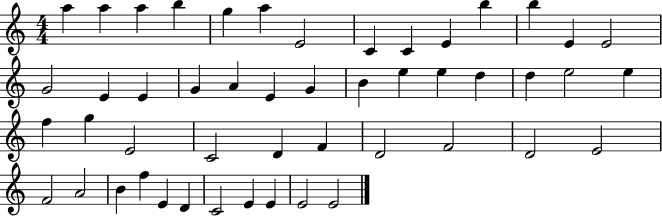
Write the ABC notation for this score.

X:1
T:
M:4/4
L:1/8
K:C
a2 a2 a2 b2 | g2 a2 E4 | C2 C2 E2 b2 | b2 E2 E4 |
G4 E2 E2 | G2 A2 E2 G2 | B2 e2 e2 d2 | d2 e4 e2 |
f2 g2 E4 | C4 D2 F2 | D4 F4 | D4 E4 |
F4 A4 | B2 f2 E2 D2 | C4 E2 E2 | E4 E4 |]